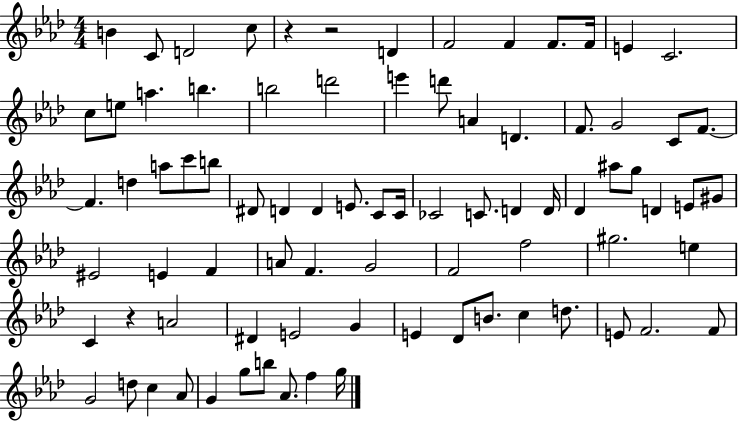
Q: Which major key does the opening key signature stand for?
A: Ab major